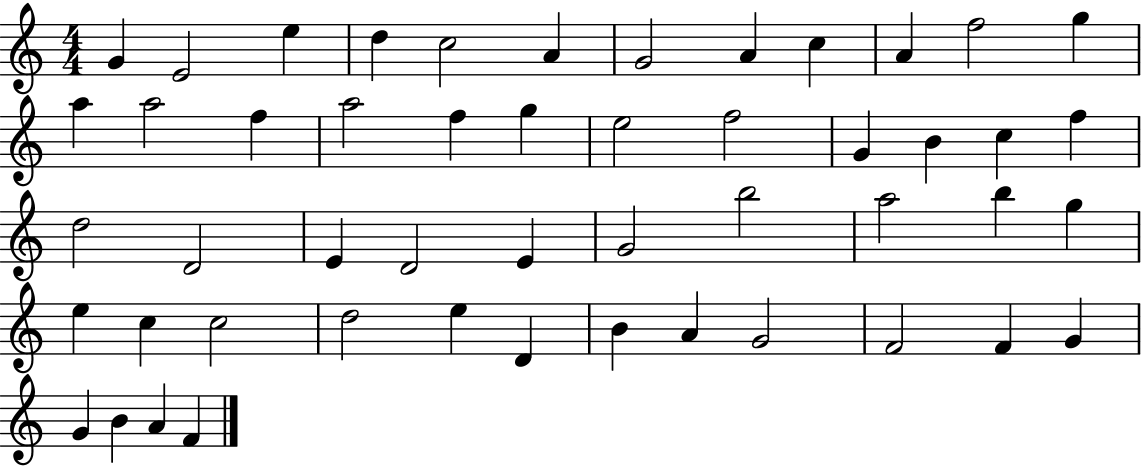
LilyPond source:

{
  \clef treble
  \numericTimeSignature
  \time 4/4
  \key c \major
  g'4 e'2 e''4 | d''4 c''2 a'4 | g'2 a'4 c''4 | a'4 f''2 g''4 | \break a''4 a''2 f''4 | a''2 f''4 g''4 | e''2 f''2 | g'4 b'4 c''4 f''4 | \break d''2 d'2 | e'4 d'2 e'4 | g'2 b''2 | a''2 b''4 g''4 | \break e''4 c''4 c''2 | d''2 e''4 d'4 | b'4 a'4 g'2 | f'2 f'4 g'4 | \break g'4 b'4 a'4 f'4 | \bar "|."
}